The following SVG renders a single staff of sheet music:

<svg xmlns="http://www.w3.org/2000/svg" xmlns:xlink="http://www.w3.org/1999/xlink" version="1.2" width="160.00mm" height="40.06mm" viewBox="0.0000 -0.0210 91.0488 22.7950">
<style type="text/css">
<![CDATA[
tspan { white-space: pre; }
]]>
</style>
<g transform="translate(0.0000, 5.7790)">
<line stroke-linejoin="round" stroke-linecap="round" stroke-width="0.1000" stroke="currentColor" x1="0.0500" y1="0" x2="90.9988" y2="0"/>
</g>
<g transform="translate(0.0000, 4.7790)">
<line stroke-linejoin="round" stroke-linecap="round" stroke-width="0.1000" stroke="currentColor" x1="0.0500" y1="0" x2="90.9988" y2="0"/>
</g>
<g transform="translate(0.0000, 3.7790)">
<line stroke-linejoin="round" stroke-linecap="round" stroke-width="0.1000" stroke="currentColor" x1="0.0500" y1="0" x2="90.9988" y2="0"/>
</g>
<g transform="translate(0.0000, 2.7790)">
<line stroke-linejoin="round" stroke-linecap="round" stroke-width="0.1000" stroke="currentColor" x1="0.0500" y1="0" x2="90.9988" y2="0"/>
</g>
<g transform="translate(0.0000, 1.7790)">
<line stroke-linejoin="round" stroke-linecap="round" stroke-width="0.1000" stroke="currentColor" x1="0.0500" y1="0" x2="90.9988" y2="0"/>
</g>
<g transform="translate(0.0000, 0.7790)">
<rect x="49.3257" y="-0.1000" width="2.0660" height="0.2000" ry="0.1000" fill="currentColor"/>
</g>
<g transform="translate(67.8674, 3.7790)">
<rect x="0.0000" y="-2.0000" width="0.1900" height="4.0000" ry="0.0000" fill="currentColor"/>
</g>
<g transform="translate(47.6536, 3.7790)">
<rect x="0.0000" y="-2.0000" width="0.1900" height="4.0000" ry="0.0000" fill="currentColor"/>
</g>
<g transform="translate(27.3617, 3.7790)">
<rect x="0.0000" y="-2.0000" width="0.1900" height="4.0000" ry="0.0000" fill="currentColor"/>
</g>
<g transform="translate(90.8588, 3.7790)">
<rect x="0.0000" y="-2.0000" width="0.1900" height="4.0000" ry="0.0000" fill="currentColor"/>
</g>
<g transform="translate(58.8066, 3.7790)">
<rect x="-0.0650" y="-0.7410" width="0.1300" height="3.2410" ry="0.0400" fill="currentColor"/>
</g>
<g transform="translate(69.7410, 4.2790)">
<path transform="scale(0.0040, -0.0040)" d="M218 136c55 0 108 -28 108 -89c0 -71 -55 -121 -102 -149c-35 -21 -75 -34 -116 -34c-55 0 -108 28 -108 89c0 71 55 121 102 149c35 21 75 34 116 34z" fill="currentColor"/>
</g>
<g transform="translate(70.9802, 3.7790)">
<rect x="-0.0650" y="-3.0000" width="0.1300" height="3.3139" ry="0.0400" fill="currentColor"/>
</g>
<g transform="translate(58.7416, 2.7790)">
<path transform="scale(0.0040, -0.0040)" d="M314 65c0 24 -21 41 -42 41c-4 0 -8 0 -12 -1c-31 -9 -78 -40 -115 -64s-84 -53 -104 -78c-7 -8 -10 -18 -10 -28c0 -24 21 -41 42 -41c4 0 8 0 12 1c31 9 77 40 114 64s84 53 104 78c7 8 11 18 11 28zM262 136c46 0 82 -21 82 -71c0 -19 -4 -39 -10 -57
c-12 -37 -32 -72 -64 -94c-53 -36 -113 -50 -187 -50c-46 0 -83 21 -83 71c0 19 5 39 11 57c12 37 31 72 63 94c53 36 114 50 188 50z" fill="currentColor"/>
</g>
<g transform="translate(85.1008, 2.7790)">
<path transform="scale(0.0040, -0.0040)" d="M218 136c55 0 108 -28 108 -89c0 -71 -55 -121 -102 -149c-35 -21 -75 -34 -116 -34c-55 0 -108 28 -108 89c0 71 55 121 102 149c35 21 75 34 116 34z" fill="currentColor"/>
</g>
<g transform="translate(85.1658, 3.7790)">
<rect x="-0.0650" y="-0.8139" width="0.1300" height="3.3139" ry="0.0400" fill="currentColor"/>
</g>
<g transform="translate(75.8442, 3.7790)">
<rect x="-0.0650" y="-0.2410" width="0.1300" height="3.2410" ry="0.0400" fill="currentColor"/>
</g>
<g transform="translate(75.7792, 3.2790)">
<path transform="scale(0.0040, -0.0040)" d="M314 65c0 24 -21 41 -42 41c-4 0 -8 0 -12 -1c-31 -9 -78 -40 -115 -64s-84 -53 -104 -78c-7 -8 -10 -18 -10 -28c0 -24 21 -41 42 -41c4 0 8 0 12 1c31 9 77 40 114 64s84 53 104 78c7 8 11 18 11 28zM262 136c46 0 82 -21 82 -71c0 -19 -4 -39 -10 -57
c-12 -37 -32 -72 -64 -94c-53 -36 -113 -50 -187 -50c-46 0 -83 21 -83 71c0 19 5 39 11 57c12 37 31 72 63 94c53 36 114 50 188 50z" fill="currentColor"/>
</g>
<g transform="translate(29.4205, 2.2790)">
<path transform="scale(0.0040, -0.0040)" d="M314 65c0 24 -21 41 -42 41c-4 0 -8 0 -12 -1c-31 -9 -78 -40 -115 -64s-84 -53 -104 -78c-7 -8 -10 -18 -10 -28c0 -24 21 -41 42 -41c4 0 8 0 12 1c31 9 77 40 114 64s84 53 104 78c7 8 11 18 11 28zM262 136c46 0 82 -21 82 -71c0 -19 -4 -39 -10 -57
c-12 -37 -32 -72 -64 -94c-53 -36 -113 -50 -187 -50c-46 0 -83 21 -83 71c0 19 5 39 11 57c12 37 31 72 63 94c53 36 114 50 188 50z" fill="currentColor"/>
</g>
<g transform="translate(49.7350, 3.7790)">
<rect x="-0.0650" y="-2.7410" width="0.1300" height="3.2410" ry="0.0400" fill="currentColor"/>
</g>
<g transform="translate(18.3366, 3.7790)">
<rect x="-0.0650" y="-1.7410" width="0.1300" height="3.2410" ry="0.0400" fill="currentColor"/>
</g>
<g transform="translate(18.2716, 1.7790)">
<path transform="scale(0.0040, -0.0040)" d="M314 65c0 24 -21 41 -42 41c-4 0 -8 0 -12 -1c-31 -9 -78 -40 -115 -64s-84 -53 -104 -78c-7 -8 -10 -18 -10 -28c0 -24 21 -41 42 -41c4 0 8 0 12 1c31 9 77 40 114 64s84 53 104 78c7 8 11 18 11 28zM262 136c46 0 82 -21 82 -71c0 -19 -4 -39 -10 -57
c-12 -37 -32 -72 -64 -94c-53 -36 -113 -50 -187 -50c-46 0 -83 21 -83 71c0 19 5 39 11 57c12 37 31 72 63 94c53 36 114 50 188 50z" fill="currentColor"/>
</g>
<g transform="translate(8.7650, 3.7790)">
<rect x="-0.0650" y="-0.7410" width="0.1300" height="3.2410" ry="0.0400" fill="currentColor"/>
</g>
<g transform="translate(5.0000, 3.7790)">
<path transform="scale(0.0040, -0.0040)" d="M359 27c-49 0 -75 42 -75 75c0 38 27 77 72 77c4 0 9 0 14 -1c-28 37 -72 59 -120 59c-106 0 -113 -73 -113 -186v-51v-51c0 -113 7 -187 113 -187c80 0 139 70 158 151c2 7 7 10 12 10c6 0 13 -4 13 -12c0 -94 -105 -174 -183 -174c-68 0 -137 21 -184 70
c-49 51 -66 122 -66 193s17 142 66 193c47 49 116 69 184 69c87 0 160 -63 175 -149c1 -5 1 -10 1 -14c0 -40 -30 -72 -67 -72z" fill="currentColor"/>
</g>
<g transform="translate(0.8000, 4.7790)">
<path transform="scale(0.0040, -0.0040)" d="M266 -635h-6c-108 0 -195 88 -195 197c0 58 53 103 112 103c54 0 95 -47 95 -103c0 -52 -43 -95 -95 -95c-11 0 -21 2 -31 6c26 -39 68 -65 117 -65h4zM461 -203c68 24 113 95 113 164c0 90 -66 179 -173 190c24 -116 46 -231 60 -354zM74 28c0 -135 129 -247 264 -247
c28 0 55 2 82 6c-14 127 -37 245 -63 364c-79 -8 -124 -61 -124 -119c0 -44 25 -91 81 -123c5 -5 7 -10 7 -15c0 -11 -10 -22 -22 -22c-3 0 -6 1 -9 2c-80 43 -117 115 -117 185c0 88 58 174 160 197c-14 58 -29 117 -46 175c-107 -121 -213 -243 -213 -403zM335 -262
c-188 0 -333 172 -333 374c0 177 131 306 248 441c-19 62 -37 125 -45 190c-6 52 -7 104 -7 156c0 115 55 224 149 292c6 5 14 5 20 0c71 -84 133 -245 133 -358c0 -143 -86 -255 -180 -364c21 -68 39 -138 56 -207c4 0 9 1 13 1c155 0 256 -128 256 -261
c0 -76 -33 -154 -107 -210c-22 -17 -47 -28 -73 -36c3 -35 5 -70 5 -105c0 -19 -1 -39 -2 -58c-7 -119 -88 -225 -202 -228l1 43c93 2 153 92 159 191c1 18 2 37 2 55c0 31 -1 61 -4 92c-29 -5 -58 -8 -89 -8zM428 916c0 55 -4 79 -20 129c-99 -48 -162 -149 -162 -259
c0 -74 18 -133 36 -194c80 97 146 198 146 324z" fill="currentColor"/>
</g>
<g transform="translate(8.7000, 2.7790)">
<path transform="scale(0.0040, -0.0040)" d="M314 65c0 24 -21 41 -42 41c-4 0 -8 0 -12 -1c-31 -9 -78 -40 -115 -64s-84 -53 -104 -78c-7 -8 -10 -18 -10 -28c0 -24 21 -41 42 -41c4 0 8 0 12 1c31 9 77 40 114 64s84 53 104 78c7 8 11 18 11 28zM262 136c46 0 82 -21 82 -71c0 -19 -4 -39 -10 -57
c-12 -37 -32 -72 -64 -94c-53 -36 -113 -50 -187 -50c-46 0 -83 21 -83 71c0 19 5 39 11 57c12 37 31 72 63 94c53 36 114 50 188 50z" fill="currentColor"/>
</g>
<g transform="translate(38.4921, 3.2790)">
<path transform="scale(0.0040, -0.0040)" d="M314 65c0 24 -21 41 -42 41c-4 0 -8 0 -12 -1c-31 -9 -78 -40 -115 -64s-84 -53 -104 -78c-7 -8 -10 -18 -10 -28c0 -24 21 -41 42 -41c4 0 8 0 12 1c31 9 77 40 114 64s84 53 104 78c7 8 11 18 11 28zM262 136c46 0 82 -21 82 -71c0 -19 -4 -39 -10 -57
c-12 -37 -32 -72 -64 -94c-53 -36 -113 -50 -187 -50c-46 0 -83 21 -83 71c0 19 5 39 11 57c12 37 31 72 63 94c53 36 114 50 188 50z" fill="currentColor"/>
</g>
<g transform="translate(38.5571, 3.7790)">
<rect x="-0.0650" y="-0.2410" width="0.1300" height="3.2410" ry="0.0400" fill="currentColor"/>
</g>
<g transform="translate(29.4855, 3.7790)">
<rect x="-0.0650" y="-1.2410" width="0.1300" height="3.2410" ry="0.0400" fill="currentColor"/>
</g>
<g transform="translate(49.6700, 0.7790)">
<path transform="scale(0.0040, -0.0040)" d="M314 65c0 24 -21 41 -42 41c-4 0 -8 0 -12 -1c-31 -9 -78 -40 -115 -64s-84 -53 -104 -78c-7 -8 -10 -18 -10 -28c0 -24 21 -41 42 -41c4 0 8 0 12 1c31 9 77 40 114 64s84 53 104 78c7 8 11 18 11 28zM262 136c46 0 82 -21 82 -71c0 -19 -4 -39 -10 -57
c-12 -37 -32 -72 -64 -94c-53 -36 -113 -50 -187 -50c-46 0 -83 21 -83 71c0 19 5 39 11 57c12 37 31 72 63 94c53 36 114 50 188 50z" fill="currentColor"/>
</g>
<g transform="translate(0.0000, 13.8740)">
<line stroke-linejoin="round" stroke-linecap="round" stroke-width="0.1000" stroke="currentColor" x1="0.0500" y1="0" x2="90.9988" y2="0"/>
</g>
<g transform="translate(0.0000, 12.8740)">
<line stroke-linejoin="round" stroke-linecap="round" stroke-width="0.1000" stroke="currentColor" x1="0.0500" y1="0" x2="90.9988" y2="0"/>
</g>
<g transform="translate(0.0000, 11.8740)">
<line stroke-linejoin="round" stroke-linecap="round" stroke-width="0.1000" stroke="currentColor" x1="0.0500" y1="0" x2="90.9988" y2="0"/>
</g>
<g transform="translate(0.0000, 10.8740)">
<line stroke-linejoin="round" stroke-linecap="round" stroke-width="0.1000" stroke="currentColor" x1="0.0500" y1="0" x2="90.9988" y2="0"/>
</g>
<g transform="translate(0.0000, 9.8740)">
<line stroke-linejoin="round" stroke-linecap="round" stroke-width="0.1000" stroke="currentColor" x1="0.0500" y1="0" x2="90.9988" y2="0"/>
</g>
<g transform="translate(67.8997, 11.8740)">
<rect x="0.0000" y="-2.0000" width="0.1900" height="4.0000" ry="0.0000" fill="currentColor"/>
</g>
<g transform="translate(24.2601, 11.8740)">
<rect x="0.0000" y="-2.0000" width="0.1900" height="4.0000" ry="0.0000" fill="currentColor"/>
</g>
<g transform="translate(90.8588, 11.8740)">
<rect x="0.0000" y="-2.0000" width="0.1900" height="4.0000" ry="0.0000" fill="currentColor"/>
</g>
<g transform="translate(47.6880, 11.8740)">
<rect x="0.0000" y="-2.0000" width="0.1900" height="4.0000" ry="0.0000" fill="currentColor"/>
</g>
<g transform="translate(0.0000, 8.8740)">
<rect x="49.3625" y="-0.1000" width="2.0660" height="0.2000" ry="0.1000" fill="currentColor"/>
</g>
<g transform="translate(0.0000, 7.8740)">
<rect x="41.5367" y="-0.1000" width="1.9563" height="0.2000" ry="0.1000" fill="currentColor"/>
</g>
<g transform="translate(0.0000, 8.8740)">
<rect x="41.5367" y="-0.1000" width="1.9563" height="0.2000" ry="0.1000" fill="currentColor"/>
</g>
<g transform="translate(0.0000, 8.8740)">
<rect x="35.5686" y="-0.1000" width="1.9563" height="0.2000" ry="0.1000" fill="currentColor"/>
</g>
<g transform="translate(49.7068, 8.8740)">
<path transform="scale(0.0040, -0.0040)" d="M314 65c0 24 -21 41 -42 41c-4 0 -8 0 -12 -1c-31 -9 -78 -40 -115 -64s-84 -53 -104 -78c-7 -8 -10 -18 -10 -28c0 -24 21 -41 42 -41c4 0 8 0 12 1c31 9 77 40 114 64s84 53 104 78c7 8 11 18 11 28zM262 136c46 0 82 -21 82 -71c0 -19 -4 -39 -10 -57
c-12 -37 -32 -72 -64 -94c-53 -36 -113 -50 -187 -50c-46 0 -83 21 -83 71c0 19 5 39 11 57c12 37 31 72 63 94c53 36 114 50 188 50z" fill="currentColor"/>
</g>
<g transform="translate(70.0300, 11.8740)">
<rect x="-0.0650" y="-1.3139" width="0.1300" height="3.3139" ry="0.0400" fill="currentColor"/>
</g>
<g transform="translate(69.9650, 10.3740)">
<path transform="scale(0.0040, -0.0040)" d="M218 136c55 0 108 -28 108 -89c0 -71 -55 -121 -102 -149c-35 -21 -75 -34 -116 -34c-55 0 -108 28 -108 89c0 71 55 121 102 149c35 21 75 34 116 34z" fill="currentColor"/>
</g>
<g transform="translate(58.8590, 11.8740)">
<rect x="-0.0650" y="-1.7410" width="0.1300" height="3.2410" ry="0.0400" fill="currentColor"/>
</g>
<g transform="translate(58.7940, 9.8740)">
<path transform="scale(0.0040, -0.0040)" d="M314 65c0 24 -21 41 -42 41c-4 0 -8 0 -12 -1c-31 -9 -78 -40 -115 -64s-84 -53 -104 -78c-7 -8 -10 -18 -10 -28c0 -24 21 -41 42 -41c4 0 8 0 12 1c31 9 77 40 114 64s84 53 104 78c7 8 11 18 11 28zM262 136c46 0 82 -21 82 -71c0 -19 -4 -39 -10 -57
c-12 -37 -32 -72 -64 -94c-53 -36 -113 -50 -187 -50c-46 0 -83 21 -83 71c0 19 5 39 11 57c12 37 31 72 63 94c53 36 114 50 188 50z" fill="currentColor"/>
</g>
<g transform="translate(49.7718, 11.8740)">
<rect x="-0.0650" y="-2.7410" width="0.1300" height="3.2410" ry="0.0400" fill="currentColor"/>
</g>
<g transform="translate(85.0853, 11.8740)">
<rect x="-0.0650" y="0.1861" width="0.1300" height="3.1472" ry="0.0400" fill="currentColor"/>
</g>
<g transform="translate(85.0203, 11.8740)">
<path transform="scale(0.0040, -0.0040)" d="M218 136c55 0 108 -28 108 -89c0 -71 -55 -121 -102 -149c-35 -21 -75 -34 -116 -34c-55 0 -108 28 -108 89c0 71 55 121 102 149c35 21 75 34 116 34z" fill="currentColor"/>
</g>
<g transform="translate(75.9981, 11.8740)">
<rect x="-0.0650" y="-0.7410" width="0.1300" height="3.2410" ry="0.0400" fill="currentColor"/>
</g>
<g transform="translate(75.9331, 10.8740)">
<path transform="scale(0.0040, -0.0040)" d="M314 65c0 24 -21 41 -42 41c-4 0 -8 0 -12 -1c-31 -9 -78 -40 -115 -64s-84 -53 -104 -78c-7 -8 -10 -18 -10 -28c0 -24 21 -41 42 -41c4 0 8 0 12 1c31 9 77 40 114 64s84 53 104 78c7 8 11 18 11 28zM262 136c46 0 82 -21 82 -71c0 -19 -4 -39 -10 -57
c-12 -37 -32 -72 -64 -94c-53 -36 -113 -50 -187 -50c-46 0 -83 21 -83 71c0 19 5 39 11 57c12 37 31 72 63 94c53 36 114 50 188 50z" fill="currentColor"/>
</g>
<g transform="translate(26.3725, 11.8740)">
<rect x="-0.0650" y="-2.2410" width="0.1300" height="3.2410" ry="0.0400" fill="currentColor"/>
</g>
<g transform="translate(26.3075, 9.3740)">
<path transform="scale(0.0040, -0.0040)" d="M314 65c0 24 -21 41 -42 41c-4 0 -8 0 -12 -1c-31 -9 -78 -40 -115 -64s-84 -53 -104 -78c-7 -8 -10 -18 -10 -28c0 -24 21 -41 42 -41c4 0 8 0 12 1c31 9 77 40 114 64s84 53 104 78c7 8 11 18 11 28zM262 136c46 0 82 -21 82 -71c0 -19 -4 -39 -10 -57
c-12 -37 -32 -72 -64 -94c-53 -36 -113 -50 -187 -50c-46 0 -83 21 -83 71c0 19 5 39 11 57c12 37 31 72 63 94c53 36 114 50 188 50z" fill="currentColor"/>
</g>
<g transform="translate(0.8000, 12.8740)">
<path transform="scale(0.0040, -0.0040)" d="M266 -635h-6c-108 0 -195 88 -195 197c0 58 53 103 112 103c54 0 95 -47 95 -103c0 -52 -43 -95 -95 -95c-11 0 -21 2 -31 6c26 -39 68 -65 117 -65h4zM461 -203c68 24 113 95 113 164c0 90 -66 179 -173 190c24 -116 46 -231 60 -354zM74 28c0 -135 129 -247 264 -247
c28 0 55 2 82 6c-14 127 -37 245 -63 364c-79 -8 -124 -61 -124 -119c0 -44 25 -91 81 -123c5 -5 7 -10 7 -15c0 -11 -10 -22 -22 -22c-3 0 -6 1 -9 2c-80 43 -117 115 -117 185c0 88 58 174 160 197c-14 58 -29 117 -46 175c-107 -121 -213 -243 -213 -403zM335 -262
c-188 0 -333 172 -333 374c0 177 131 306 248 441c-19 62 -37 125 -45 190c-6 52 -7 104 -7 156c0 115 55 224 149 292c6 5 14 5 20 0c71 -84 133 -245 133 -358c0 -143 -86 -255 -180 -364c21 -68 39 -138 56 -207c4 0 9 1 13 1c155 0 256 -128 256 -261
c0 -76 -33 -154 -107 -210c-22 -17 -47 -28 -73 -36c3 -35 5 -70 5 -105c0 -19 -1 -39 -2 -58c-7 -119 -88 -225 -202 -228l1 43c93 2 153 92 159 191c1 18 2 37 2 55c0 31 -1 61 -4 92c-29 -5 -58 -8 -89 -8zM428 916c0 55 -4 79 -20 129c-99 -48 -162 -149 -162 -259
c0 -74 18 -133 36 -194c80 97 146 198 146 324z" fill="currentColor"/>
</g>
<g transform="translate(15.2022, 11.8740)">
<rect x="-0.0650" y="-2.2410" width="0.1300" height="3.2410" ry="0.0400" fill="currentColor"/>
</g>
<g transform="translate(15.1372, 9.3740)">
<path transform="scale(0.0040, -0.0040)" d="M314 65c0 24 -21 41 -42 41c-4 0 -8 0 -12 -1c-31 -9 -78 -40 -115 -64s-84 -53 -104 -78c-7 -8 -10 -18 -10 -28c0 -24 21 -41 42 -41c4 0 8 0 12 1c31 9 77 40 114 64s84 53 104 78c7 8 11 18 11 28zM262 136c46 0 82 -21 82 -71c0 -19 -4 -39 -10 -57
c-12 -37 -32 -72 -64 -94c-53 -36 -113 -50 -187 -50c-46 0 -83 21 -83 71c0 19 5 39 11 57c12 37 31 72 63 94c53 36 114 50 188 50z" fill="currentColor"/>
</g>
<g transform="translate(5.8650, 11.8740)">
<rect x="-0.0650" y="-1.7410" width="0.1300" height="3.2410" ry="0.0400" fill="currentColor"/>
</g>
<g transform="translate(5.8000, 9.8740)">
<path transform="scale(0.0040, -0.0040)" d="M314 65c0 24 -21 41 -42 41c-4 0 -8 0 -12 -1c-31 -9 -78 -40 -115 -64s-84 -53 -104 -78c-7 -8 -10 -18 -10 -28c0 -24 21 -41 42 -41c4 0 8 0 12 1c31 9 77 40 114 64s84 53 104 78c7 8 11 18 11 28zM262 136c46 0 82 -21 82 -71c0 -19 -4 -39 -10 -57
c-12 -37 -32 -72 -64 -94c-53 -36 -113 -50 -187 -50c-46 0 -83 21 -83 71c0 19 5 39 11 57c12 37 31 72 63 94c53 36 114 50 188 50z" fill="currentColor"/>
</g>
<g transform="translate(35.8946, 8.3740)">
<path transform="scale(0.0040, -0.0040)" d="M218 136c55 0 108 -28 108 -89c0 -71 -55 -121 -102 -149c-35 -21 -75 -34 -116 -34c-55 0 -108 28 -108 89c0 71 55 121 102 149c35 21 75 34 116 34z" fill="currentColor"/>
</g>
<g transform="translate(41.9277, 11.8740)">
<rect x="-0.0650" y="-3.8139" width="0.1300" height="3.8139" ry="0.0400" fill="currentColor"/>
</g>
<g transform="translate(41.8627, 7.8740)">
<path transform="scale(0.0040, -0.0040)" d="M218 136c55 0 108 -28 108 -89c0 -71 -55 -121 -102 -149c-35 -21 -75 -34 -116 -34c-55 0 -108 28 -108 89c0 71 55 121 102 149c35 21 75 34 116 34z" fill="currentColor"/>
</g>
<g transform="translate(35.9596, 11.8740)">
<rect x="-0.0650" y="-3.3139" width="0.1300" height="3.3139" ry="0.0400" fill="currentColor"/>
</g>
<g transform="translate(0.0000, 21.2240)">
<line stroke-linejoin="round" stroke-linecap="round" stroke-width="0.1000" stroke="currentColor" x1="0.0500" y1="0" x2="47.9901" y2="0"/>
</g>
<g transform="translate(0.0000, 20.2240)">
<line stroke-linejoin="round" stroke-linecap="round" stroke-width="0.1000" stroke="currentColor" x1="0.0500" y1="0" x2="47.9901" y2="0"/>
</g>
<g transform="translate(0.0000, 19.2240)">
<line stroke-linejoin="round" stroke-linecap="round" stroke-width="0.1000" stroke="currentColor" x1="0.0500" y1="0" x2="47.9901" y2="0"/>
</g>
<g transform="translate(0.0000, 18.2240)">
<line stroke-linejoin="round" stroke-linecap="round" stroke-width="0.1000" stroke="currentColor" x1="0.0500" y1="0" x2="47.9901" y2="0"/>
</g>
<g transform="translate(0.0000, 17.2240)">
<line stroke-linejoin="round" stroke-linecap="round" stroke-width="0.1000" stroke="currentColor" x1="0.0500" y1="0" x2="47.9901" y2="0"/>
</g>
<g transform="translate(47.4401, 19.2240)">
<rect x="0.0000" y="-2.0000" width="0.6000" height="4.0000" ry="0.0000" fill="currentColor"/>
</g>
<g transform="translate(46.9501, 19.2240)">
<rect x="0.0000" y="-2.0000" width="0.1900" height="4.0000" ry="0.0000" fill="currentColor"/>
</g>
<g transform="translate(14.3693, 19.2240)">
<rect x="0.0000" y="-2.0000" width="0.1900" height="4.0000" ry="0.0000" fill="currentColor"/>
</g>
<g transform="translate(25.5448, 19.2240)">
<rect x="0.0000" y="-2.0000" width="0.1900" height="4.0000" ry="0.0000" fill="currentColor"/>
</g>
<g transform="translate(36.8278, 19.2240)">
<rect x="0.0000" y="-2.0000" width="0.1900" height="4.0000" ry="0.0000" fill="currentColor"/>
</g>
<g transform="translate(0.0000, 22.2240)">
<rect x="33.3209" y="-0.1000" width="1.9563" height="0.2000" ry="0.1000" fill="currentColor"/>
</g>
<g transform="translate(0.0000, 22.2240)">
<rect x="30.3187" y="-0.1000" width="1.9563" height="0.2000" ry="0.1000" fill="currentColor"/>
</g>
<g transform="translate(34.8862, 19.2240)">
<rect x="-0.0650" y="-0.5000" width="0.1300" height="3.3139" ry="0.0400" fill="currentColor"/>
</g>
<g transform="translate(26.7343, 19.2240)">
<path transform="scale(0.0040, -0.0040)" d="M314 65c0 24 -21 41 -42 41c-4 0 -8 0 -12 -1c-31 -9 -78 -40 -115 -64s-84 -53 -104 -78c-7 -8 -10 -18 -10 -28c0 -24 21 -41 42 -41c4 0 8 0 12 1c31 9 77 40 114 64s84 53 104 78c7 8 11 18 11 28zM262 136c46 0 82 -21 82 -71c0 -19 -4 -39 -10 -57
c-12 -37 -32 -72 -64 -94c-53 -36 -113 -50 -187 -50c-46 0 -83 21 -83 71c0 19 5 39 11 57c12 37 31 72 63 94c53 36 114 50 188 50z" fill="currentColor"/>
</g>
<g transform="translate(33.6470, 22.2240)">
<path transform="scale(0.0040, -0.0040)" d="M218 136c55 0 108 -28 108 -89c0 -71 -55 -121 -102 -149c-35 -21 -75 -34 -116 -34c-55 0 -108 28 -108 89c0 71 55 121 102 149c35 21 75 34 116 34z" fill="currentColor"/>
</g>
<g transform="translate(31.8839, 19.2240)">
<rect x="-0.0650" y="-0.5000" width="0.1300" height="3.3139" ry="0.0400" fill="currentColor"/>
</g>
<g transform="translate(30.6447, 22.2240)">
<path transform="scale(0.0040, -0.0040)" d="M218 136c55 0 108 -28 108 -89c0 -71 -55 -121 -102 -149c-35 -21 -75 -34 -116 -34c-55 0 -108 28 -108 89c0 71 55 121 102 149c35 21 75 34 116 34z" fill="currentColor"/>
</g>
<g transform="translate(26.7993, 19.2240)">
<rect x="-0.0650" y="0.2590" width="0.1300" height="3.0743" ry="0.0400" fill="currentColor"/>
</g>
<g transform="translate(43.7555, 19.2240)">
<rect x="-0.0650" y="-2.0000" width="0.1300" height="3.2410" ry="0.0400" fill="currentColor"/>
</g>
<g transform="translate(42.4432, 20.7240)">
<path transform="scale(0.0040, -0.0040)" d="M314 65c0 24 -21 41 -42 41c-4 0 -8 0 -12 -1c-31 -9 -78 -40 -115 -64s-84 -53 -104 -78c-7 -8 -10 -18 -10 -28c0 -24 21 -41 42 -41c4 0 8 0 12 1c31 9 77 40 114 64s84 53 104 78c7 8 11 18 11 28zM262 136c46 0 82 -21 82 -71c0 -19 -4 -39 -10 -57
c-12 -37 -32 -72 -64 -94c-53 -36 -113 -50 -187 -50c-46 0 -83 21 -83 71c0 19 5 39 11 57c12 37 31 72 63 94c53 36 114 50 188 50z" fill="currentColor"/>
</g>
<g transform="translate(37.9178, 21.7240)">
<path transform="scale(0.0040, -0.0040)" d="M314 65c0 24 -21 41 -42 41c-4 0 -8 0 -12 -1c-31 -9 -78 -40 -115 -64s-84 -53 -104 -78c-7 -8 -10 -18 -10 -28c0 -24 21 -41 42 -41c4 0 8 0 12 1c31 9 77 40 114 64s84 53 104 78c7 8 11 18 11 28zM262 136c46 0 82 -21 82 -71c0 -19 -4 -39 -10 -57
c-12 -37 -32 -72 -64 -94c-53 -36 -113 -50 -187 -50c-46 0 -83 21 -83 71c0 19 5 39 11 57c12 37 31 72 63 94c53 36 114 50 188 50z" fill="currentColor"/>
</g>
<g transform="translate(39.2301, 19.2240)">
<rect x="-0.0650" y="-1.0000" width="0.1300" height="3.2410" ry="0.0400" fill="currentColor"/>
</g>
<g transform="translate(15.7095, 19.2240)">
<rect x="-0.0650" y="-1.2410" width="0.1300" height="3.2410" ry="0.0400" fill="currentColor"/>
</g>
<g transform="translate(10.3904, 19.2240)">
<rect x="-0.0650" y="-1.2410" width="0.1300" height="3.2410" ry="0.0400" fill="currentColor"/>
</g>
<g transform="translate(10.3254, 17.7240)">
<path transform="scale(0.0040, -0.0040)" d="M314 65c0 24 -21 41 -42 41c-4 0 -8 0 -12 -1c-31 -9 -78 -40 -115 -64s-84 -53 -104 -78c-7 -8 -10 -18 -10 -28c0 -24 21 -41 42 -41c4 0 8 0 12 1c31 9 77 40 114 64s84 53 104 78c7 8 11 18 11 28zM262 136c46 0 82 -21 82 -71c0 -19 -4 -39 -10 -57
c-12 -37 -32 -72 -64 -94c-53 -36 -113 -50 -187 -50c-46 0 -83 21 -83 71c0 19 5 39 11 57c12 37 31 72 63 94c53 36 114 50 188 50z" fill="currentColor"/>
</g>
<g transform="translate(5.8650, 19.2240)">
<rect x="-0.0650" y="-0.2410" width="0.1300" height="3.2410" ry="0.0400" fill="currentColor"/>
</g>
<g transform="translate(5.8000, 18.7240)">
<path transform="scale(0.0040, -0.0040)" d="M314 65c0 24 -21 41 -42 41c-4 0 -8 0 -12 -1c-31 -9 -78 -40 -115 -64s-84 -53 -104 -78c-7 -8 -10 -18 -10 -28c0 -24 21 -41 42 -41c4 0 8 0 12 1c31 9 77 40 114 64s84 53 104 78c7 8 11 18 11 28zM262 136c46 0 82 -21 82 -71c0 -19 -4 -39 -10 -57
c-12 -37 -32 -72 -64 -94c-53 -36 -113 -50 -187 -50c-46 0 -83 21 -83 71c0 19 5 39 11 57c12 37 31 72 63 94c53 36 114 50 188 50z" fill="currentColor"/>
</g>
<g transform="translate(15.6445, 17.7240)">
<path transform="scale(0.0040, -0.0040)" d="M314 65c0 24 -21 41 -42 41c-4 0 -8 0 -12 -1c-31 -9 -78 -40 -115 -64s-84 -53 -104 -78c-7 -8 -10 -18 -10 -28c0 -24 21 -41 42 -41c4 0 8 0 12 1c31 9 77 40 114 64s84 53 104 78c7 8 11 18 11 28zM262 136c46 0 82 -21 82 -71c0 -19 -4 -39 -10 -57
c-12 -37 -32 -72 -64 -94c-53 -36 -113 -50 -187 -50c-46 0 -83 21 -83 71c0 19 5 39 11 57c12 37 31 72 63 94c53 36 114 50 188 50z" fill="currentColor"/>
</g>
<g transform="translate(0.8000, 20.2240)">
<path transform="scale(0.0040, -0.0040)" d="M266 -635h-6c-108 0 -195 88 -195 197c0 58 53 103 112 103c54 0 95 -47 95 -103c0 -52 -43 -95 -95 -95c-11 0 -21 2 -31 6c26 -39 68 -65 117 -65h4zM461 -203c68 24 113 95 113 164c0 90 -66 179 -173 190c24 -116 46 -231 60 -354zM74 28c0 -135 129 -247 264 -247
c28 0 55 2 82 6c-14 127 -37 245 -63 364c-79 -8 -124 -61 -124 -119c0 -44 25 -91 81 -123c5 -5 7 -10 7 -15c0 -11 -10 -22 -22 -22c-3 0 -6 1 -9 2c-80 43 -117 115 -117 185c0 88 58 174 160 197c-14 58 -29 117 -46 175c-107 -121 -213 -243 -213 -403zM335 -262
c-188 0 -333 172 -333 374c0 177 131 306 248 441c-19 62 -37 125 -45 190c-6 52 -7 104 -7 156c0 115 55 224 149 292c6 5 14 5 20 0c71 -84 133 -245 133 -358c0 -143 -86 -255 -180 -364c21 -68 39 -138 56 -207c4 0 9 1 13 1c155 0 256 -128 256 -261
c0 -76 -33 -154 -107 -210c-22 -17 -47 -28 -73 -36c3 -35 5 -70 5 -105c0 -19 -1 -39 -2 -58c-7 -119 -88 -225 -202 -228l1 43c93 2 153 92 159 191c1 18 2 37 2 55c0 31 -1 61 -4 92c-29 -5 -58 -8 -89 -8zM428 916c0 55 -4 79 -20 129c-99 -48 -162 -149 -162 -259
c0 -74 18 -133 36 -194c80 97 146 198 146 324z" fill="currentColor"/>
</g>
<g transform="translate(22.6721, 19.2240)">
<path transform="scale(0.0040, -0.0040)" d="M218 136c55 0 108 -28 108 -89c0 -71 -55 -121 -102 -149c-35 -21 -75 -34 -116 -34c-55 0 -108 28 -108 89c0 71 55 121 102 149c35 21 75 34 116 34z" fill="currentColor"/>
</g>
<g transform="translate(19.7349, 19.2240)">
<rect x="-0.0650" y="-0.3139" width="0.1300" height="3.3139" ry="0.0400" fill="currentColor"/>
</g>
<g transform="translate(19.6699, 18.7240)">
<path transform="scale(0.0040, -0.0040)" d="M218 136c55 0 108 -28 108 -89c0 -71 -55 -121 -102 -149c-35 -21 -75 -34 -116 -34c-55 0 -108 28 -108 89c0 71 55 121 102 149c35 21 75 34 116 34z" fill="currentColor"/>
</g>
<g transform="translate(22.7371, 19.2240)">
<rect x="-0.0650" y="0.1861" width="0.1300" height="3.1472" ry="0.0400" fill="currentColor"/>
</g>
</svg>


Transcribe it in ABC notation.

X:1
T:
M:C
L:1/8
K:C
d4 f4 | e4 c4 | a4 d4 | A2 c4 d2 |
f4 g4 | g4 b2 c'2 | a4 f4 | e2 d4 B2 |
c4 e4 | e4 c2 B2 | B4 C2 C2 | D4 F4 |]